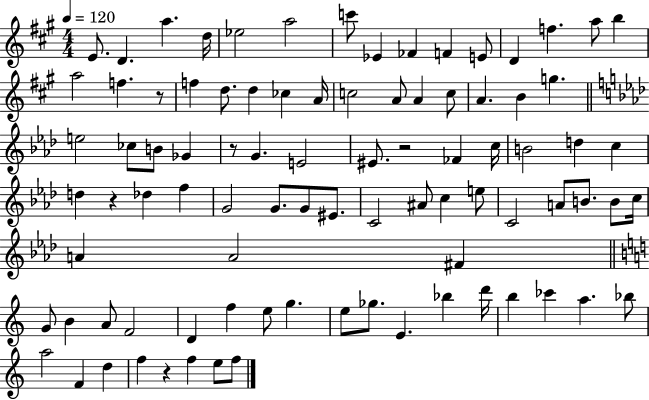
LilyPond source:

{
  \clef treble
  \numericTimeSignature
  \time 4/4
  \key a \major
  \tempo 4 = 120
  e'8. d'4. a''4. d''16 | ees''2 a''2 | c'''8 ees'4 fes'4 f'4 e'8 | d'4 f''4. a''8 b''4 | \break a''2 f''4. r8 | f''4 d''8. d''4 ces''4 a'16 | c''2 a'8 a'4 c''8 | a'4. b'4 g''4. | \break \bar "||" \break \key f \minor e''2 ces''8 b'8 ges'4 | r8 g'4. e'2 | eis'8. r2 fes'4 c''16 | b'2 d''4 c''4 | \break d''4 r4 des''4 f''4 | g'2 g'8. g'8 eis'8. | c'2 ais'8 c''4 e''8 | c'2 a'8 b'8. b'8 c''16 | \break a'4 a'2 fis'4 | \bar "||" \break \key c \major g'8 b'4 a'8 f'2 | d'4 f''4 e''8 g''4. | e''8 ges''8. e'4. bes''4 d'''16 | b''4 ces'''4 a''4. bes''8 | \break a''2 f'4 d''4 | f''4 r4 f''4 e''8 f''8 | \bar "|."
}